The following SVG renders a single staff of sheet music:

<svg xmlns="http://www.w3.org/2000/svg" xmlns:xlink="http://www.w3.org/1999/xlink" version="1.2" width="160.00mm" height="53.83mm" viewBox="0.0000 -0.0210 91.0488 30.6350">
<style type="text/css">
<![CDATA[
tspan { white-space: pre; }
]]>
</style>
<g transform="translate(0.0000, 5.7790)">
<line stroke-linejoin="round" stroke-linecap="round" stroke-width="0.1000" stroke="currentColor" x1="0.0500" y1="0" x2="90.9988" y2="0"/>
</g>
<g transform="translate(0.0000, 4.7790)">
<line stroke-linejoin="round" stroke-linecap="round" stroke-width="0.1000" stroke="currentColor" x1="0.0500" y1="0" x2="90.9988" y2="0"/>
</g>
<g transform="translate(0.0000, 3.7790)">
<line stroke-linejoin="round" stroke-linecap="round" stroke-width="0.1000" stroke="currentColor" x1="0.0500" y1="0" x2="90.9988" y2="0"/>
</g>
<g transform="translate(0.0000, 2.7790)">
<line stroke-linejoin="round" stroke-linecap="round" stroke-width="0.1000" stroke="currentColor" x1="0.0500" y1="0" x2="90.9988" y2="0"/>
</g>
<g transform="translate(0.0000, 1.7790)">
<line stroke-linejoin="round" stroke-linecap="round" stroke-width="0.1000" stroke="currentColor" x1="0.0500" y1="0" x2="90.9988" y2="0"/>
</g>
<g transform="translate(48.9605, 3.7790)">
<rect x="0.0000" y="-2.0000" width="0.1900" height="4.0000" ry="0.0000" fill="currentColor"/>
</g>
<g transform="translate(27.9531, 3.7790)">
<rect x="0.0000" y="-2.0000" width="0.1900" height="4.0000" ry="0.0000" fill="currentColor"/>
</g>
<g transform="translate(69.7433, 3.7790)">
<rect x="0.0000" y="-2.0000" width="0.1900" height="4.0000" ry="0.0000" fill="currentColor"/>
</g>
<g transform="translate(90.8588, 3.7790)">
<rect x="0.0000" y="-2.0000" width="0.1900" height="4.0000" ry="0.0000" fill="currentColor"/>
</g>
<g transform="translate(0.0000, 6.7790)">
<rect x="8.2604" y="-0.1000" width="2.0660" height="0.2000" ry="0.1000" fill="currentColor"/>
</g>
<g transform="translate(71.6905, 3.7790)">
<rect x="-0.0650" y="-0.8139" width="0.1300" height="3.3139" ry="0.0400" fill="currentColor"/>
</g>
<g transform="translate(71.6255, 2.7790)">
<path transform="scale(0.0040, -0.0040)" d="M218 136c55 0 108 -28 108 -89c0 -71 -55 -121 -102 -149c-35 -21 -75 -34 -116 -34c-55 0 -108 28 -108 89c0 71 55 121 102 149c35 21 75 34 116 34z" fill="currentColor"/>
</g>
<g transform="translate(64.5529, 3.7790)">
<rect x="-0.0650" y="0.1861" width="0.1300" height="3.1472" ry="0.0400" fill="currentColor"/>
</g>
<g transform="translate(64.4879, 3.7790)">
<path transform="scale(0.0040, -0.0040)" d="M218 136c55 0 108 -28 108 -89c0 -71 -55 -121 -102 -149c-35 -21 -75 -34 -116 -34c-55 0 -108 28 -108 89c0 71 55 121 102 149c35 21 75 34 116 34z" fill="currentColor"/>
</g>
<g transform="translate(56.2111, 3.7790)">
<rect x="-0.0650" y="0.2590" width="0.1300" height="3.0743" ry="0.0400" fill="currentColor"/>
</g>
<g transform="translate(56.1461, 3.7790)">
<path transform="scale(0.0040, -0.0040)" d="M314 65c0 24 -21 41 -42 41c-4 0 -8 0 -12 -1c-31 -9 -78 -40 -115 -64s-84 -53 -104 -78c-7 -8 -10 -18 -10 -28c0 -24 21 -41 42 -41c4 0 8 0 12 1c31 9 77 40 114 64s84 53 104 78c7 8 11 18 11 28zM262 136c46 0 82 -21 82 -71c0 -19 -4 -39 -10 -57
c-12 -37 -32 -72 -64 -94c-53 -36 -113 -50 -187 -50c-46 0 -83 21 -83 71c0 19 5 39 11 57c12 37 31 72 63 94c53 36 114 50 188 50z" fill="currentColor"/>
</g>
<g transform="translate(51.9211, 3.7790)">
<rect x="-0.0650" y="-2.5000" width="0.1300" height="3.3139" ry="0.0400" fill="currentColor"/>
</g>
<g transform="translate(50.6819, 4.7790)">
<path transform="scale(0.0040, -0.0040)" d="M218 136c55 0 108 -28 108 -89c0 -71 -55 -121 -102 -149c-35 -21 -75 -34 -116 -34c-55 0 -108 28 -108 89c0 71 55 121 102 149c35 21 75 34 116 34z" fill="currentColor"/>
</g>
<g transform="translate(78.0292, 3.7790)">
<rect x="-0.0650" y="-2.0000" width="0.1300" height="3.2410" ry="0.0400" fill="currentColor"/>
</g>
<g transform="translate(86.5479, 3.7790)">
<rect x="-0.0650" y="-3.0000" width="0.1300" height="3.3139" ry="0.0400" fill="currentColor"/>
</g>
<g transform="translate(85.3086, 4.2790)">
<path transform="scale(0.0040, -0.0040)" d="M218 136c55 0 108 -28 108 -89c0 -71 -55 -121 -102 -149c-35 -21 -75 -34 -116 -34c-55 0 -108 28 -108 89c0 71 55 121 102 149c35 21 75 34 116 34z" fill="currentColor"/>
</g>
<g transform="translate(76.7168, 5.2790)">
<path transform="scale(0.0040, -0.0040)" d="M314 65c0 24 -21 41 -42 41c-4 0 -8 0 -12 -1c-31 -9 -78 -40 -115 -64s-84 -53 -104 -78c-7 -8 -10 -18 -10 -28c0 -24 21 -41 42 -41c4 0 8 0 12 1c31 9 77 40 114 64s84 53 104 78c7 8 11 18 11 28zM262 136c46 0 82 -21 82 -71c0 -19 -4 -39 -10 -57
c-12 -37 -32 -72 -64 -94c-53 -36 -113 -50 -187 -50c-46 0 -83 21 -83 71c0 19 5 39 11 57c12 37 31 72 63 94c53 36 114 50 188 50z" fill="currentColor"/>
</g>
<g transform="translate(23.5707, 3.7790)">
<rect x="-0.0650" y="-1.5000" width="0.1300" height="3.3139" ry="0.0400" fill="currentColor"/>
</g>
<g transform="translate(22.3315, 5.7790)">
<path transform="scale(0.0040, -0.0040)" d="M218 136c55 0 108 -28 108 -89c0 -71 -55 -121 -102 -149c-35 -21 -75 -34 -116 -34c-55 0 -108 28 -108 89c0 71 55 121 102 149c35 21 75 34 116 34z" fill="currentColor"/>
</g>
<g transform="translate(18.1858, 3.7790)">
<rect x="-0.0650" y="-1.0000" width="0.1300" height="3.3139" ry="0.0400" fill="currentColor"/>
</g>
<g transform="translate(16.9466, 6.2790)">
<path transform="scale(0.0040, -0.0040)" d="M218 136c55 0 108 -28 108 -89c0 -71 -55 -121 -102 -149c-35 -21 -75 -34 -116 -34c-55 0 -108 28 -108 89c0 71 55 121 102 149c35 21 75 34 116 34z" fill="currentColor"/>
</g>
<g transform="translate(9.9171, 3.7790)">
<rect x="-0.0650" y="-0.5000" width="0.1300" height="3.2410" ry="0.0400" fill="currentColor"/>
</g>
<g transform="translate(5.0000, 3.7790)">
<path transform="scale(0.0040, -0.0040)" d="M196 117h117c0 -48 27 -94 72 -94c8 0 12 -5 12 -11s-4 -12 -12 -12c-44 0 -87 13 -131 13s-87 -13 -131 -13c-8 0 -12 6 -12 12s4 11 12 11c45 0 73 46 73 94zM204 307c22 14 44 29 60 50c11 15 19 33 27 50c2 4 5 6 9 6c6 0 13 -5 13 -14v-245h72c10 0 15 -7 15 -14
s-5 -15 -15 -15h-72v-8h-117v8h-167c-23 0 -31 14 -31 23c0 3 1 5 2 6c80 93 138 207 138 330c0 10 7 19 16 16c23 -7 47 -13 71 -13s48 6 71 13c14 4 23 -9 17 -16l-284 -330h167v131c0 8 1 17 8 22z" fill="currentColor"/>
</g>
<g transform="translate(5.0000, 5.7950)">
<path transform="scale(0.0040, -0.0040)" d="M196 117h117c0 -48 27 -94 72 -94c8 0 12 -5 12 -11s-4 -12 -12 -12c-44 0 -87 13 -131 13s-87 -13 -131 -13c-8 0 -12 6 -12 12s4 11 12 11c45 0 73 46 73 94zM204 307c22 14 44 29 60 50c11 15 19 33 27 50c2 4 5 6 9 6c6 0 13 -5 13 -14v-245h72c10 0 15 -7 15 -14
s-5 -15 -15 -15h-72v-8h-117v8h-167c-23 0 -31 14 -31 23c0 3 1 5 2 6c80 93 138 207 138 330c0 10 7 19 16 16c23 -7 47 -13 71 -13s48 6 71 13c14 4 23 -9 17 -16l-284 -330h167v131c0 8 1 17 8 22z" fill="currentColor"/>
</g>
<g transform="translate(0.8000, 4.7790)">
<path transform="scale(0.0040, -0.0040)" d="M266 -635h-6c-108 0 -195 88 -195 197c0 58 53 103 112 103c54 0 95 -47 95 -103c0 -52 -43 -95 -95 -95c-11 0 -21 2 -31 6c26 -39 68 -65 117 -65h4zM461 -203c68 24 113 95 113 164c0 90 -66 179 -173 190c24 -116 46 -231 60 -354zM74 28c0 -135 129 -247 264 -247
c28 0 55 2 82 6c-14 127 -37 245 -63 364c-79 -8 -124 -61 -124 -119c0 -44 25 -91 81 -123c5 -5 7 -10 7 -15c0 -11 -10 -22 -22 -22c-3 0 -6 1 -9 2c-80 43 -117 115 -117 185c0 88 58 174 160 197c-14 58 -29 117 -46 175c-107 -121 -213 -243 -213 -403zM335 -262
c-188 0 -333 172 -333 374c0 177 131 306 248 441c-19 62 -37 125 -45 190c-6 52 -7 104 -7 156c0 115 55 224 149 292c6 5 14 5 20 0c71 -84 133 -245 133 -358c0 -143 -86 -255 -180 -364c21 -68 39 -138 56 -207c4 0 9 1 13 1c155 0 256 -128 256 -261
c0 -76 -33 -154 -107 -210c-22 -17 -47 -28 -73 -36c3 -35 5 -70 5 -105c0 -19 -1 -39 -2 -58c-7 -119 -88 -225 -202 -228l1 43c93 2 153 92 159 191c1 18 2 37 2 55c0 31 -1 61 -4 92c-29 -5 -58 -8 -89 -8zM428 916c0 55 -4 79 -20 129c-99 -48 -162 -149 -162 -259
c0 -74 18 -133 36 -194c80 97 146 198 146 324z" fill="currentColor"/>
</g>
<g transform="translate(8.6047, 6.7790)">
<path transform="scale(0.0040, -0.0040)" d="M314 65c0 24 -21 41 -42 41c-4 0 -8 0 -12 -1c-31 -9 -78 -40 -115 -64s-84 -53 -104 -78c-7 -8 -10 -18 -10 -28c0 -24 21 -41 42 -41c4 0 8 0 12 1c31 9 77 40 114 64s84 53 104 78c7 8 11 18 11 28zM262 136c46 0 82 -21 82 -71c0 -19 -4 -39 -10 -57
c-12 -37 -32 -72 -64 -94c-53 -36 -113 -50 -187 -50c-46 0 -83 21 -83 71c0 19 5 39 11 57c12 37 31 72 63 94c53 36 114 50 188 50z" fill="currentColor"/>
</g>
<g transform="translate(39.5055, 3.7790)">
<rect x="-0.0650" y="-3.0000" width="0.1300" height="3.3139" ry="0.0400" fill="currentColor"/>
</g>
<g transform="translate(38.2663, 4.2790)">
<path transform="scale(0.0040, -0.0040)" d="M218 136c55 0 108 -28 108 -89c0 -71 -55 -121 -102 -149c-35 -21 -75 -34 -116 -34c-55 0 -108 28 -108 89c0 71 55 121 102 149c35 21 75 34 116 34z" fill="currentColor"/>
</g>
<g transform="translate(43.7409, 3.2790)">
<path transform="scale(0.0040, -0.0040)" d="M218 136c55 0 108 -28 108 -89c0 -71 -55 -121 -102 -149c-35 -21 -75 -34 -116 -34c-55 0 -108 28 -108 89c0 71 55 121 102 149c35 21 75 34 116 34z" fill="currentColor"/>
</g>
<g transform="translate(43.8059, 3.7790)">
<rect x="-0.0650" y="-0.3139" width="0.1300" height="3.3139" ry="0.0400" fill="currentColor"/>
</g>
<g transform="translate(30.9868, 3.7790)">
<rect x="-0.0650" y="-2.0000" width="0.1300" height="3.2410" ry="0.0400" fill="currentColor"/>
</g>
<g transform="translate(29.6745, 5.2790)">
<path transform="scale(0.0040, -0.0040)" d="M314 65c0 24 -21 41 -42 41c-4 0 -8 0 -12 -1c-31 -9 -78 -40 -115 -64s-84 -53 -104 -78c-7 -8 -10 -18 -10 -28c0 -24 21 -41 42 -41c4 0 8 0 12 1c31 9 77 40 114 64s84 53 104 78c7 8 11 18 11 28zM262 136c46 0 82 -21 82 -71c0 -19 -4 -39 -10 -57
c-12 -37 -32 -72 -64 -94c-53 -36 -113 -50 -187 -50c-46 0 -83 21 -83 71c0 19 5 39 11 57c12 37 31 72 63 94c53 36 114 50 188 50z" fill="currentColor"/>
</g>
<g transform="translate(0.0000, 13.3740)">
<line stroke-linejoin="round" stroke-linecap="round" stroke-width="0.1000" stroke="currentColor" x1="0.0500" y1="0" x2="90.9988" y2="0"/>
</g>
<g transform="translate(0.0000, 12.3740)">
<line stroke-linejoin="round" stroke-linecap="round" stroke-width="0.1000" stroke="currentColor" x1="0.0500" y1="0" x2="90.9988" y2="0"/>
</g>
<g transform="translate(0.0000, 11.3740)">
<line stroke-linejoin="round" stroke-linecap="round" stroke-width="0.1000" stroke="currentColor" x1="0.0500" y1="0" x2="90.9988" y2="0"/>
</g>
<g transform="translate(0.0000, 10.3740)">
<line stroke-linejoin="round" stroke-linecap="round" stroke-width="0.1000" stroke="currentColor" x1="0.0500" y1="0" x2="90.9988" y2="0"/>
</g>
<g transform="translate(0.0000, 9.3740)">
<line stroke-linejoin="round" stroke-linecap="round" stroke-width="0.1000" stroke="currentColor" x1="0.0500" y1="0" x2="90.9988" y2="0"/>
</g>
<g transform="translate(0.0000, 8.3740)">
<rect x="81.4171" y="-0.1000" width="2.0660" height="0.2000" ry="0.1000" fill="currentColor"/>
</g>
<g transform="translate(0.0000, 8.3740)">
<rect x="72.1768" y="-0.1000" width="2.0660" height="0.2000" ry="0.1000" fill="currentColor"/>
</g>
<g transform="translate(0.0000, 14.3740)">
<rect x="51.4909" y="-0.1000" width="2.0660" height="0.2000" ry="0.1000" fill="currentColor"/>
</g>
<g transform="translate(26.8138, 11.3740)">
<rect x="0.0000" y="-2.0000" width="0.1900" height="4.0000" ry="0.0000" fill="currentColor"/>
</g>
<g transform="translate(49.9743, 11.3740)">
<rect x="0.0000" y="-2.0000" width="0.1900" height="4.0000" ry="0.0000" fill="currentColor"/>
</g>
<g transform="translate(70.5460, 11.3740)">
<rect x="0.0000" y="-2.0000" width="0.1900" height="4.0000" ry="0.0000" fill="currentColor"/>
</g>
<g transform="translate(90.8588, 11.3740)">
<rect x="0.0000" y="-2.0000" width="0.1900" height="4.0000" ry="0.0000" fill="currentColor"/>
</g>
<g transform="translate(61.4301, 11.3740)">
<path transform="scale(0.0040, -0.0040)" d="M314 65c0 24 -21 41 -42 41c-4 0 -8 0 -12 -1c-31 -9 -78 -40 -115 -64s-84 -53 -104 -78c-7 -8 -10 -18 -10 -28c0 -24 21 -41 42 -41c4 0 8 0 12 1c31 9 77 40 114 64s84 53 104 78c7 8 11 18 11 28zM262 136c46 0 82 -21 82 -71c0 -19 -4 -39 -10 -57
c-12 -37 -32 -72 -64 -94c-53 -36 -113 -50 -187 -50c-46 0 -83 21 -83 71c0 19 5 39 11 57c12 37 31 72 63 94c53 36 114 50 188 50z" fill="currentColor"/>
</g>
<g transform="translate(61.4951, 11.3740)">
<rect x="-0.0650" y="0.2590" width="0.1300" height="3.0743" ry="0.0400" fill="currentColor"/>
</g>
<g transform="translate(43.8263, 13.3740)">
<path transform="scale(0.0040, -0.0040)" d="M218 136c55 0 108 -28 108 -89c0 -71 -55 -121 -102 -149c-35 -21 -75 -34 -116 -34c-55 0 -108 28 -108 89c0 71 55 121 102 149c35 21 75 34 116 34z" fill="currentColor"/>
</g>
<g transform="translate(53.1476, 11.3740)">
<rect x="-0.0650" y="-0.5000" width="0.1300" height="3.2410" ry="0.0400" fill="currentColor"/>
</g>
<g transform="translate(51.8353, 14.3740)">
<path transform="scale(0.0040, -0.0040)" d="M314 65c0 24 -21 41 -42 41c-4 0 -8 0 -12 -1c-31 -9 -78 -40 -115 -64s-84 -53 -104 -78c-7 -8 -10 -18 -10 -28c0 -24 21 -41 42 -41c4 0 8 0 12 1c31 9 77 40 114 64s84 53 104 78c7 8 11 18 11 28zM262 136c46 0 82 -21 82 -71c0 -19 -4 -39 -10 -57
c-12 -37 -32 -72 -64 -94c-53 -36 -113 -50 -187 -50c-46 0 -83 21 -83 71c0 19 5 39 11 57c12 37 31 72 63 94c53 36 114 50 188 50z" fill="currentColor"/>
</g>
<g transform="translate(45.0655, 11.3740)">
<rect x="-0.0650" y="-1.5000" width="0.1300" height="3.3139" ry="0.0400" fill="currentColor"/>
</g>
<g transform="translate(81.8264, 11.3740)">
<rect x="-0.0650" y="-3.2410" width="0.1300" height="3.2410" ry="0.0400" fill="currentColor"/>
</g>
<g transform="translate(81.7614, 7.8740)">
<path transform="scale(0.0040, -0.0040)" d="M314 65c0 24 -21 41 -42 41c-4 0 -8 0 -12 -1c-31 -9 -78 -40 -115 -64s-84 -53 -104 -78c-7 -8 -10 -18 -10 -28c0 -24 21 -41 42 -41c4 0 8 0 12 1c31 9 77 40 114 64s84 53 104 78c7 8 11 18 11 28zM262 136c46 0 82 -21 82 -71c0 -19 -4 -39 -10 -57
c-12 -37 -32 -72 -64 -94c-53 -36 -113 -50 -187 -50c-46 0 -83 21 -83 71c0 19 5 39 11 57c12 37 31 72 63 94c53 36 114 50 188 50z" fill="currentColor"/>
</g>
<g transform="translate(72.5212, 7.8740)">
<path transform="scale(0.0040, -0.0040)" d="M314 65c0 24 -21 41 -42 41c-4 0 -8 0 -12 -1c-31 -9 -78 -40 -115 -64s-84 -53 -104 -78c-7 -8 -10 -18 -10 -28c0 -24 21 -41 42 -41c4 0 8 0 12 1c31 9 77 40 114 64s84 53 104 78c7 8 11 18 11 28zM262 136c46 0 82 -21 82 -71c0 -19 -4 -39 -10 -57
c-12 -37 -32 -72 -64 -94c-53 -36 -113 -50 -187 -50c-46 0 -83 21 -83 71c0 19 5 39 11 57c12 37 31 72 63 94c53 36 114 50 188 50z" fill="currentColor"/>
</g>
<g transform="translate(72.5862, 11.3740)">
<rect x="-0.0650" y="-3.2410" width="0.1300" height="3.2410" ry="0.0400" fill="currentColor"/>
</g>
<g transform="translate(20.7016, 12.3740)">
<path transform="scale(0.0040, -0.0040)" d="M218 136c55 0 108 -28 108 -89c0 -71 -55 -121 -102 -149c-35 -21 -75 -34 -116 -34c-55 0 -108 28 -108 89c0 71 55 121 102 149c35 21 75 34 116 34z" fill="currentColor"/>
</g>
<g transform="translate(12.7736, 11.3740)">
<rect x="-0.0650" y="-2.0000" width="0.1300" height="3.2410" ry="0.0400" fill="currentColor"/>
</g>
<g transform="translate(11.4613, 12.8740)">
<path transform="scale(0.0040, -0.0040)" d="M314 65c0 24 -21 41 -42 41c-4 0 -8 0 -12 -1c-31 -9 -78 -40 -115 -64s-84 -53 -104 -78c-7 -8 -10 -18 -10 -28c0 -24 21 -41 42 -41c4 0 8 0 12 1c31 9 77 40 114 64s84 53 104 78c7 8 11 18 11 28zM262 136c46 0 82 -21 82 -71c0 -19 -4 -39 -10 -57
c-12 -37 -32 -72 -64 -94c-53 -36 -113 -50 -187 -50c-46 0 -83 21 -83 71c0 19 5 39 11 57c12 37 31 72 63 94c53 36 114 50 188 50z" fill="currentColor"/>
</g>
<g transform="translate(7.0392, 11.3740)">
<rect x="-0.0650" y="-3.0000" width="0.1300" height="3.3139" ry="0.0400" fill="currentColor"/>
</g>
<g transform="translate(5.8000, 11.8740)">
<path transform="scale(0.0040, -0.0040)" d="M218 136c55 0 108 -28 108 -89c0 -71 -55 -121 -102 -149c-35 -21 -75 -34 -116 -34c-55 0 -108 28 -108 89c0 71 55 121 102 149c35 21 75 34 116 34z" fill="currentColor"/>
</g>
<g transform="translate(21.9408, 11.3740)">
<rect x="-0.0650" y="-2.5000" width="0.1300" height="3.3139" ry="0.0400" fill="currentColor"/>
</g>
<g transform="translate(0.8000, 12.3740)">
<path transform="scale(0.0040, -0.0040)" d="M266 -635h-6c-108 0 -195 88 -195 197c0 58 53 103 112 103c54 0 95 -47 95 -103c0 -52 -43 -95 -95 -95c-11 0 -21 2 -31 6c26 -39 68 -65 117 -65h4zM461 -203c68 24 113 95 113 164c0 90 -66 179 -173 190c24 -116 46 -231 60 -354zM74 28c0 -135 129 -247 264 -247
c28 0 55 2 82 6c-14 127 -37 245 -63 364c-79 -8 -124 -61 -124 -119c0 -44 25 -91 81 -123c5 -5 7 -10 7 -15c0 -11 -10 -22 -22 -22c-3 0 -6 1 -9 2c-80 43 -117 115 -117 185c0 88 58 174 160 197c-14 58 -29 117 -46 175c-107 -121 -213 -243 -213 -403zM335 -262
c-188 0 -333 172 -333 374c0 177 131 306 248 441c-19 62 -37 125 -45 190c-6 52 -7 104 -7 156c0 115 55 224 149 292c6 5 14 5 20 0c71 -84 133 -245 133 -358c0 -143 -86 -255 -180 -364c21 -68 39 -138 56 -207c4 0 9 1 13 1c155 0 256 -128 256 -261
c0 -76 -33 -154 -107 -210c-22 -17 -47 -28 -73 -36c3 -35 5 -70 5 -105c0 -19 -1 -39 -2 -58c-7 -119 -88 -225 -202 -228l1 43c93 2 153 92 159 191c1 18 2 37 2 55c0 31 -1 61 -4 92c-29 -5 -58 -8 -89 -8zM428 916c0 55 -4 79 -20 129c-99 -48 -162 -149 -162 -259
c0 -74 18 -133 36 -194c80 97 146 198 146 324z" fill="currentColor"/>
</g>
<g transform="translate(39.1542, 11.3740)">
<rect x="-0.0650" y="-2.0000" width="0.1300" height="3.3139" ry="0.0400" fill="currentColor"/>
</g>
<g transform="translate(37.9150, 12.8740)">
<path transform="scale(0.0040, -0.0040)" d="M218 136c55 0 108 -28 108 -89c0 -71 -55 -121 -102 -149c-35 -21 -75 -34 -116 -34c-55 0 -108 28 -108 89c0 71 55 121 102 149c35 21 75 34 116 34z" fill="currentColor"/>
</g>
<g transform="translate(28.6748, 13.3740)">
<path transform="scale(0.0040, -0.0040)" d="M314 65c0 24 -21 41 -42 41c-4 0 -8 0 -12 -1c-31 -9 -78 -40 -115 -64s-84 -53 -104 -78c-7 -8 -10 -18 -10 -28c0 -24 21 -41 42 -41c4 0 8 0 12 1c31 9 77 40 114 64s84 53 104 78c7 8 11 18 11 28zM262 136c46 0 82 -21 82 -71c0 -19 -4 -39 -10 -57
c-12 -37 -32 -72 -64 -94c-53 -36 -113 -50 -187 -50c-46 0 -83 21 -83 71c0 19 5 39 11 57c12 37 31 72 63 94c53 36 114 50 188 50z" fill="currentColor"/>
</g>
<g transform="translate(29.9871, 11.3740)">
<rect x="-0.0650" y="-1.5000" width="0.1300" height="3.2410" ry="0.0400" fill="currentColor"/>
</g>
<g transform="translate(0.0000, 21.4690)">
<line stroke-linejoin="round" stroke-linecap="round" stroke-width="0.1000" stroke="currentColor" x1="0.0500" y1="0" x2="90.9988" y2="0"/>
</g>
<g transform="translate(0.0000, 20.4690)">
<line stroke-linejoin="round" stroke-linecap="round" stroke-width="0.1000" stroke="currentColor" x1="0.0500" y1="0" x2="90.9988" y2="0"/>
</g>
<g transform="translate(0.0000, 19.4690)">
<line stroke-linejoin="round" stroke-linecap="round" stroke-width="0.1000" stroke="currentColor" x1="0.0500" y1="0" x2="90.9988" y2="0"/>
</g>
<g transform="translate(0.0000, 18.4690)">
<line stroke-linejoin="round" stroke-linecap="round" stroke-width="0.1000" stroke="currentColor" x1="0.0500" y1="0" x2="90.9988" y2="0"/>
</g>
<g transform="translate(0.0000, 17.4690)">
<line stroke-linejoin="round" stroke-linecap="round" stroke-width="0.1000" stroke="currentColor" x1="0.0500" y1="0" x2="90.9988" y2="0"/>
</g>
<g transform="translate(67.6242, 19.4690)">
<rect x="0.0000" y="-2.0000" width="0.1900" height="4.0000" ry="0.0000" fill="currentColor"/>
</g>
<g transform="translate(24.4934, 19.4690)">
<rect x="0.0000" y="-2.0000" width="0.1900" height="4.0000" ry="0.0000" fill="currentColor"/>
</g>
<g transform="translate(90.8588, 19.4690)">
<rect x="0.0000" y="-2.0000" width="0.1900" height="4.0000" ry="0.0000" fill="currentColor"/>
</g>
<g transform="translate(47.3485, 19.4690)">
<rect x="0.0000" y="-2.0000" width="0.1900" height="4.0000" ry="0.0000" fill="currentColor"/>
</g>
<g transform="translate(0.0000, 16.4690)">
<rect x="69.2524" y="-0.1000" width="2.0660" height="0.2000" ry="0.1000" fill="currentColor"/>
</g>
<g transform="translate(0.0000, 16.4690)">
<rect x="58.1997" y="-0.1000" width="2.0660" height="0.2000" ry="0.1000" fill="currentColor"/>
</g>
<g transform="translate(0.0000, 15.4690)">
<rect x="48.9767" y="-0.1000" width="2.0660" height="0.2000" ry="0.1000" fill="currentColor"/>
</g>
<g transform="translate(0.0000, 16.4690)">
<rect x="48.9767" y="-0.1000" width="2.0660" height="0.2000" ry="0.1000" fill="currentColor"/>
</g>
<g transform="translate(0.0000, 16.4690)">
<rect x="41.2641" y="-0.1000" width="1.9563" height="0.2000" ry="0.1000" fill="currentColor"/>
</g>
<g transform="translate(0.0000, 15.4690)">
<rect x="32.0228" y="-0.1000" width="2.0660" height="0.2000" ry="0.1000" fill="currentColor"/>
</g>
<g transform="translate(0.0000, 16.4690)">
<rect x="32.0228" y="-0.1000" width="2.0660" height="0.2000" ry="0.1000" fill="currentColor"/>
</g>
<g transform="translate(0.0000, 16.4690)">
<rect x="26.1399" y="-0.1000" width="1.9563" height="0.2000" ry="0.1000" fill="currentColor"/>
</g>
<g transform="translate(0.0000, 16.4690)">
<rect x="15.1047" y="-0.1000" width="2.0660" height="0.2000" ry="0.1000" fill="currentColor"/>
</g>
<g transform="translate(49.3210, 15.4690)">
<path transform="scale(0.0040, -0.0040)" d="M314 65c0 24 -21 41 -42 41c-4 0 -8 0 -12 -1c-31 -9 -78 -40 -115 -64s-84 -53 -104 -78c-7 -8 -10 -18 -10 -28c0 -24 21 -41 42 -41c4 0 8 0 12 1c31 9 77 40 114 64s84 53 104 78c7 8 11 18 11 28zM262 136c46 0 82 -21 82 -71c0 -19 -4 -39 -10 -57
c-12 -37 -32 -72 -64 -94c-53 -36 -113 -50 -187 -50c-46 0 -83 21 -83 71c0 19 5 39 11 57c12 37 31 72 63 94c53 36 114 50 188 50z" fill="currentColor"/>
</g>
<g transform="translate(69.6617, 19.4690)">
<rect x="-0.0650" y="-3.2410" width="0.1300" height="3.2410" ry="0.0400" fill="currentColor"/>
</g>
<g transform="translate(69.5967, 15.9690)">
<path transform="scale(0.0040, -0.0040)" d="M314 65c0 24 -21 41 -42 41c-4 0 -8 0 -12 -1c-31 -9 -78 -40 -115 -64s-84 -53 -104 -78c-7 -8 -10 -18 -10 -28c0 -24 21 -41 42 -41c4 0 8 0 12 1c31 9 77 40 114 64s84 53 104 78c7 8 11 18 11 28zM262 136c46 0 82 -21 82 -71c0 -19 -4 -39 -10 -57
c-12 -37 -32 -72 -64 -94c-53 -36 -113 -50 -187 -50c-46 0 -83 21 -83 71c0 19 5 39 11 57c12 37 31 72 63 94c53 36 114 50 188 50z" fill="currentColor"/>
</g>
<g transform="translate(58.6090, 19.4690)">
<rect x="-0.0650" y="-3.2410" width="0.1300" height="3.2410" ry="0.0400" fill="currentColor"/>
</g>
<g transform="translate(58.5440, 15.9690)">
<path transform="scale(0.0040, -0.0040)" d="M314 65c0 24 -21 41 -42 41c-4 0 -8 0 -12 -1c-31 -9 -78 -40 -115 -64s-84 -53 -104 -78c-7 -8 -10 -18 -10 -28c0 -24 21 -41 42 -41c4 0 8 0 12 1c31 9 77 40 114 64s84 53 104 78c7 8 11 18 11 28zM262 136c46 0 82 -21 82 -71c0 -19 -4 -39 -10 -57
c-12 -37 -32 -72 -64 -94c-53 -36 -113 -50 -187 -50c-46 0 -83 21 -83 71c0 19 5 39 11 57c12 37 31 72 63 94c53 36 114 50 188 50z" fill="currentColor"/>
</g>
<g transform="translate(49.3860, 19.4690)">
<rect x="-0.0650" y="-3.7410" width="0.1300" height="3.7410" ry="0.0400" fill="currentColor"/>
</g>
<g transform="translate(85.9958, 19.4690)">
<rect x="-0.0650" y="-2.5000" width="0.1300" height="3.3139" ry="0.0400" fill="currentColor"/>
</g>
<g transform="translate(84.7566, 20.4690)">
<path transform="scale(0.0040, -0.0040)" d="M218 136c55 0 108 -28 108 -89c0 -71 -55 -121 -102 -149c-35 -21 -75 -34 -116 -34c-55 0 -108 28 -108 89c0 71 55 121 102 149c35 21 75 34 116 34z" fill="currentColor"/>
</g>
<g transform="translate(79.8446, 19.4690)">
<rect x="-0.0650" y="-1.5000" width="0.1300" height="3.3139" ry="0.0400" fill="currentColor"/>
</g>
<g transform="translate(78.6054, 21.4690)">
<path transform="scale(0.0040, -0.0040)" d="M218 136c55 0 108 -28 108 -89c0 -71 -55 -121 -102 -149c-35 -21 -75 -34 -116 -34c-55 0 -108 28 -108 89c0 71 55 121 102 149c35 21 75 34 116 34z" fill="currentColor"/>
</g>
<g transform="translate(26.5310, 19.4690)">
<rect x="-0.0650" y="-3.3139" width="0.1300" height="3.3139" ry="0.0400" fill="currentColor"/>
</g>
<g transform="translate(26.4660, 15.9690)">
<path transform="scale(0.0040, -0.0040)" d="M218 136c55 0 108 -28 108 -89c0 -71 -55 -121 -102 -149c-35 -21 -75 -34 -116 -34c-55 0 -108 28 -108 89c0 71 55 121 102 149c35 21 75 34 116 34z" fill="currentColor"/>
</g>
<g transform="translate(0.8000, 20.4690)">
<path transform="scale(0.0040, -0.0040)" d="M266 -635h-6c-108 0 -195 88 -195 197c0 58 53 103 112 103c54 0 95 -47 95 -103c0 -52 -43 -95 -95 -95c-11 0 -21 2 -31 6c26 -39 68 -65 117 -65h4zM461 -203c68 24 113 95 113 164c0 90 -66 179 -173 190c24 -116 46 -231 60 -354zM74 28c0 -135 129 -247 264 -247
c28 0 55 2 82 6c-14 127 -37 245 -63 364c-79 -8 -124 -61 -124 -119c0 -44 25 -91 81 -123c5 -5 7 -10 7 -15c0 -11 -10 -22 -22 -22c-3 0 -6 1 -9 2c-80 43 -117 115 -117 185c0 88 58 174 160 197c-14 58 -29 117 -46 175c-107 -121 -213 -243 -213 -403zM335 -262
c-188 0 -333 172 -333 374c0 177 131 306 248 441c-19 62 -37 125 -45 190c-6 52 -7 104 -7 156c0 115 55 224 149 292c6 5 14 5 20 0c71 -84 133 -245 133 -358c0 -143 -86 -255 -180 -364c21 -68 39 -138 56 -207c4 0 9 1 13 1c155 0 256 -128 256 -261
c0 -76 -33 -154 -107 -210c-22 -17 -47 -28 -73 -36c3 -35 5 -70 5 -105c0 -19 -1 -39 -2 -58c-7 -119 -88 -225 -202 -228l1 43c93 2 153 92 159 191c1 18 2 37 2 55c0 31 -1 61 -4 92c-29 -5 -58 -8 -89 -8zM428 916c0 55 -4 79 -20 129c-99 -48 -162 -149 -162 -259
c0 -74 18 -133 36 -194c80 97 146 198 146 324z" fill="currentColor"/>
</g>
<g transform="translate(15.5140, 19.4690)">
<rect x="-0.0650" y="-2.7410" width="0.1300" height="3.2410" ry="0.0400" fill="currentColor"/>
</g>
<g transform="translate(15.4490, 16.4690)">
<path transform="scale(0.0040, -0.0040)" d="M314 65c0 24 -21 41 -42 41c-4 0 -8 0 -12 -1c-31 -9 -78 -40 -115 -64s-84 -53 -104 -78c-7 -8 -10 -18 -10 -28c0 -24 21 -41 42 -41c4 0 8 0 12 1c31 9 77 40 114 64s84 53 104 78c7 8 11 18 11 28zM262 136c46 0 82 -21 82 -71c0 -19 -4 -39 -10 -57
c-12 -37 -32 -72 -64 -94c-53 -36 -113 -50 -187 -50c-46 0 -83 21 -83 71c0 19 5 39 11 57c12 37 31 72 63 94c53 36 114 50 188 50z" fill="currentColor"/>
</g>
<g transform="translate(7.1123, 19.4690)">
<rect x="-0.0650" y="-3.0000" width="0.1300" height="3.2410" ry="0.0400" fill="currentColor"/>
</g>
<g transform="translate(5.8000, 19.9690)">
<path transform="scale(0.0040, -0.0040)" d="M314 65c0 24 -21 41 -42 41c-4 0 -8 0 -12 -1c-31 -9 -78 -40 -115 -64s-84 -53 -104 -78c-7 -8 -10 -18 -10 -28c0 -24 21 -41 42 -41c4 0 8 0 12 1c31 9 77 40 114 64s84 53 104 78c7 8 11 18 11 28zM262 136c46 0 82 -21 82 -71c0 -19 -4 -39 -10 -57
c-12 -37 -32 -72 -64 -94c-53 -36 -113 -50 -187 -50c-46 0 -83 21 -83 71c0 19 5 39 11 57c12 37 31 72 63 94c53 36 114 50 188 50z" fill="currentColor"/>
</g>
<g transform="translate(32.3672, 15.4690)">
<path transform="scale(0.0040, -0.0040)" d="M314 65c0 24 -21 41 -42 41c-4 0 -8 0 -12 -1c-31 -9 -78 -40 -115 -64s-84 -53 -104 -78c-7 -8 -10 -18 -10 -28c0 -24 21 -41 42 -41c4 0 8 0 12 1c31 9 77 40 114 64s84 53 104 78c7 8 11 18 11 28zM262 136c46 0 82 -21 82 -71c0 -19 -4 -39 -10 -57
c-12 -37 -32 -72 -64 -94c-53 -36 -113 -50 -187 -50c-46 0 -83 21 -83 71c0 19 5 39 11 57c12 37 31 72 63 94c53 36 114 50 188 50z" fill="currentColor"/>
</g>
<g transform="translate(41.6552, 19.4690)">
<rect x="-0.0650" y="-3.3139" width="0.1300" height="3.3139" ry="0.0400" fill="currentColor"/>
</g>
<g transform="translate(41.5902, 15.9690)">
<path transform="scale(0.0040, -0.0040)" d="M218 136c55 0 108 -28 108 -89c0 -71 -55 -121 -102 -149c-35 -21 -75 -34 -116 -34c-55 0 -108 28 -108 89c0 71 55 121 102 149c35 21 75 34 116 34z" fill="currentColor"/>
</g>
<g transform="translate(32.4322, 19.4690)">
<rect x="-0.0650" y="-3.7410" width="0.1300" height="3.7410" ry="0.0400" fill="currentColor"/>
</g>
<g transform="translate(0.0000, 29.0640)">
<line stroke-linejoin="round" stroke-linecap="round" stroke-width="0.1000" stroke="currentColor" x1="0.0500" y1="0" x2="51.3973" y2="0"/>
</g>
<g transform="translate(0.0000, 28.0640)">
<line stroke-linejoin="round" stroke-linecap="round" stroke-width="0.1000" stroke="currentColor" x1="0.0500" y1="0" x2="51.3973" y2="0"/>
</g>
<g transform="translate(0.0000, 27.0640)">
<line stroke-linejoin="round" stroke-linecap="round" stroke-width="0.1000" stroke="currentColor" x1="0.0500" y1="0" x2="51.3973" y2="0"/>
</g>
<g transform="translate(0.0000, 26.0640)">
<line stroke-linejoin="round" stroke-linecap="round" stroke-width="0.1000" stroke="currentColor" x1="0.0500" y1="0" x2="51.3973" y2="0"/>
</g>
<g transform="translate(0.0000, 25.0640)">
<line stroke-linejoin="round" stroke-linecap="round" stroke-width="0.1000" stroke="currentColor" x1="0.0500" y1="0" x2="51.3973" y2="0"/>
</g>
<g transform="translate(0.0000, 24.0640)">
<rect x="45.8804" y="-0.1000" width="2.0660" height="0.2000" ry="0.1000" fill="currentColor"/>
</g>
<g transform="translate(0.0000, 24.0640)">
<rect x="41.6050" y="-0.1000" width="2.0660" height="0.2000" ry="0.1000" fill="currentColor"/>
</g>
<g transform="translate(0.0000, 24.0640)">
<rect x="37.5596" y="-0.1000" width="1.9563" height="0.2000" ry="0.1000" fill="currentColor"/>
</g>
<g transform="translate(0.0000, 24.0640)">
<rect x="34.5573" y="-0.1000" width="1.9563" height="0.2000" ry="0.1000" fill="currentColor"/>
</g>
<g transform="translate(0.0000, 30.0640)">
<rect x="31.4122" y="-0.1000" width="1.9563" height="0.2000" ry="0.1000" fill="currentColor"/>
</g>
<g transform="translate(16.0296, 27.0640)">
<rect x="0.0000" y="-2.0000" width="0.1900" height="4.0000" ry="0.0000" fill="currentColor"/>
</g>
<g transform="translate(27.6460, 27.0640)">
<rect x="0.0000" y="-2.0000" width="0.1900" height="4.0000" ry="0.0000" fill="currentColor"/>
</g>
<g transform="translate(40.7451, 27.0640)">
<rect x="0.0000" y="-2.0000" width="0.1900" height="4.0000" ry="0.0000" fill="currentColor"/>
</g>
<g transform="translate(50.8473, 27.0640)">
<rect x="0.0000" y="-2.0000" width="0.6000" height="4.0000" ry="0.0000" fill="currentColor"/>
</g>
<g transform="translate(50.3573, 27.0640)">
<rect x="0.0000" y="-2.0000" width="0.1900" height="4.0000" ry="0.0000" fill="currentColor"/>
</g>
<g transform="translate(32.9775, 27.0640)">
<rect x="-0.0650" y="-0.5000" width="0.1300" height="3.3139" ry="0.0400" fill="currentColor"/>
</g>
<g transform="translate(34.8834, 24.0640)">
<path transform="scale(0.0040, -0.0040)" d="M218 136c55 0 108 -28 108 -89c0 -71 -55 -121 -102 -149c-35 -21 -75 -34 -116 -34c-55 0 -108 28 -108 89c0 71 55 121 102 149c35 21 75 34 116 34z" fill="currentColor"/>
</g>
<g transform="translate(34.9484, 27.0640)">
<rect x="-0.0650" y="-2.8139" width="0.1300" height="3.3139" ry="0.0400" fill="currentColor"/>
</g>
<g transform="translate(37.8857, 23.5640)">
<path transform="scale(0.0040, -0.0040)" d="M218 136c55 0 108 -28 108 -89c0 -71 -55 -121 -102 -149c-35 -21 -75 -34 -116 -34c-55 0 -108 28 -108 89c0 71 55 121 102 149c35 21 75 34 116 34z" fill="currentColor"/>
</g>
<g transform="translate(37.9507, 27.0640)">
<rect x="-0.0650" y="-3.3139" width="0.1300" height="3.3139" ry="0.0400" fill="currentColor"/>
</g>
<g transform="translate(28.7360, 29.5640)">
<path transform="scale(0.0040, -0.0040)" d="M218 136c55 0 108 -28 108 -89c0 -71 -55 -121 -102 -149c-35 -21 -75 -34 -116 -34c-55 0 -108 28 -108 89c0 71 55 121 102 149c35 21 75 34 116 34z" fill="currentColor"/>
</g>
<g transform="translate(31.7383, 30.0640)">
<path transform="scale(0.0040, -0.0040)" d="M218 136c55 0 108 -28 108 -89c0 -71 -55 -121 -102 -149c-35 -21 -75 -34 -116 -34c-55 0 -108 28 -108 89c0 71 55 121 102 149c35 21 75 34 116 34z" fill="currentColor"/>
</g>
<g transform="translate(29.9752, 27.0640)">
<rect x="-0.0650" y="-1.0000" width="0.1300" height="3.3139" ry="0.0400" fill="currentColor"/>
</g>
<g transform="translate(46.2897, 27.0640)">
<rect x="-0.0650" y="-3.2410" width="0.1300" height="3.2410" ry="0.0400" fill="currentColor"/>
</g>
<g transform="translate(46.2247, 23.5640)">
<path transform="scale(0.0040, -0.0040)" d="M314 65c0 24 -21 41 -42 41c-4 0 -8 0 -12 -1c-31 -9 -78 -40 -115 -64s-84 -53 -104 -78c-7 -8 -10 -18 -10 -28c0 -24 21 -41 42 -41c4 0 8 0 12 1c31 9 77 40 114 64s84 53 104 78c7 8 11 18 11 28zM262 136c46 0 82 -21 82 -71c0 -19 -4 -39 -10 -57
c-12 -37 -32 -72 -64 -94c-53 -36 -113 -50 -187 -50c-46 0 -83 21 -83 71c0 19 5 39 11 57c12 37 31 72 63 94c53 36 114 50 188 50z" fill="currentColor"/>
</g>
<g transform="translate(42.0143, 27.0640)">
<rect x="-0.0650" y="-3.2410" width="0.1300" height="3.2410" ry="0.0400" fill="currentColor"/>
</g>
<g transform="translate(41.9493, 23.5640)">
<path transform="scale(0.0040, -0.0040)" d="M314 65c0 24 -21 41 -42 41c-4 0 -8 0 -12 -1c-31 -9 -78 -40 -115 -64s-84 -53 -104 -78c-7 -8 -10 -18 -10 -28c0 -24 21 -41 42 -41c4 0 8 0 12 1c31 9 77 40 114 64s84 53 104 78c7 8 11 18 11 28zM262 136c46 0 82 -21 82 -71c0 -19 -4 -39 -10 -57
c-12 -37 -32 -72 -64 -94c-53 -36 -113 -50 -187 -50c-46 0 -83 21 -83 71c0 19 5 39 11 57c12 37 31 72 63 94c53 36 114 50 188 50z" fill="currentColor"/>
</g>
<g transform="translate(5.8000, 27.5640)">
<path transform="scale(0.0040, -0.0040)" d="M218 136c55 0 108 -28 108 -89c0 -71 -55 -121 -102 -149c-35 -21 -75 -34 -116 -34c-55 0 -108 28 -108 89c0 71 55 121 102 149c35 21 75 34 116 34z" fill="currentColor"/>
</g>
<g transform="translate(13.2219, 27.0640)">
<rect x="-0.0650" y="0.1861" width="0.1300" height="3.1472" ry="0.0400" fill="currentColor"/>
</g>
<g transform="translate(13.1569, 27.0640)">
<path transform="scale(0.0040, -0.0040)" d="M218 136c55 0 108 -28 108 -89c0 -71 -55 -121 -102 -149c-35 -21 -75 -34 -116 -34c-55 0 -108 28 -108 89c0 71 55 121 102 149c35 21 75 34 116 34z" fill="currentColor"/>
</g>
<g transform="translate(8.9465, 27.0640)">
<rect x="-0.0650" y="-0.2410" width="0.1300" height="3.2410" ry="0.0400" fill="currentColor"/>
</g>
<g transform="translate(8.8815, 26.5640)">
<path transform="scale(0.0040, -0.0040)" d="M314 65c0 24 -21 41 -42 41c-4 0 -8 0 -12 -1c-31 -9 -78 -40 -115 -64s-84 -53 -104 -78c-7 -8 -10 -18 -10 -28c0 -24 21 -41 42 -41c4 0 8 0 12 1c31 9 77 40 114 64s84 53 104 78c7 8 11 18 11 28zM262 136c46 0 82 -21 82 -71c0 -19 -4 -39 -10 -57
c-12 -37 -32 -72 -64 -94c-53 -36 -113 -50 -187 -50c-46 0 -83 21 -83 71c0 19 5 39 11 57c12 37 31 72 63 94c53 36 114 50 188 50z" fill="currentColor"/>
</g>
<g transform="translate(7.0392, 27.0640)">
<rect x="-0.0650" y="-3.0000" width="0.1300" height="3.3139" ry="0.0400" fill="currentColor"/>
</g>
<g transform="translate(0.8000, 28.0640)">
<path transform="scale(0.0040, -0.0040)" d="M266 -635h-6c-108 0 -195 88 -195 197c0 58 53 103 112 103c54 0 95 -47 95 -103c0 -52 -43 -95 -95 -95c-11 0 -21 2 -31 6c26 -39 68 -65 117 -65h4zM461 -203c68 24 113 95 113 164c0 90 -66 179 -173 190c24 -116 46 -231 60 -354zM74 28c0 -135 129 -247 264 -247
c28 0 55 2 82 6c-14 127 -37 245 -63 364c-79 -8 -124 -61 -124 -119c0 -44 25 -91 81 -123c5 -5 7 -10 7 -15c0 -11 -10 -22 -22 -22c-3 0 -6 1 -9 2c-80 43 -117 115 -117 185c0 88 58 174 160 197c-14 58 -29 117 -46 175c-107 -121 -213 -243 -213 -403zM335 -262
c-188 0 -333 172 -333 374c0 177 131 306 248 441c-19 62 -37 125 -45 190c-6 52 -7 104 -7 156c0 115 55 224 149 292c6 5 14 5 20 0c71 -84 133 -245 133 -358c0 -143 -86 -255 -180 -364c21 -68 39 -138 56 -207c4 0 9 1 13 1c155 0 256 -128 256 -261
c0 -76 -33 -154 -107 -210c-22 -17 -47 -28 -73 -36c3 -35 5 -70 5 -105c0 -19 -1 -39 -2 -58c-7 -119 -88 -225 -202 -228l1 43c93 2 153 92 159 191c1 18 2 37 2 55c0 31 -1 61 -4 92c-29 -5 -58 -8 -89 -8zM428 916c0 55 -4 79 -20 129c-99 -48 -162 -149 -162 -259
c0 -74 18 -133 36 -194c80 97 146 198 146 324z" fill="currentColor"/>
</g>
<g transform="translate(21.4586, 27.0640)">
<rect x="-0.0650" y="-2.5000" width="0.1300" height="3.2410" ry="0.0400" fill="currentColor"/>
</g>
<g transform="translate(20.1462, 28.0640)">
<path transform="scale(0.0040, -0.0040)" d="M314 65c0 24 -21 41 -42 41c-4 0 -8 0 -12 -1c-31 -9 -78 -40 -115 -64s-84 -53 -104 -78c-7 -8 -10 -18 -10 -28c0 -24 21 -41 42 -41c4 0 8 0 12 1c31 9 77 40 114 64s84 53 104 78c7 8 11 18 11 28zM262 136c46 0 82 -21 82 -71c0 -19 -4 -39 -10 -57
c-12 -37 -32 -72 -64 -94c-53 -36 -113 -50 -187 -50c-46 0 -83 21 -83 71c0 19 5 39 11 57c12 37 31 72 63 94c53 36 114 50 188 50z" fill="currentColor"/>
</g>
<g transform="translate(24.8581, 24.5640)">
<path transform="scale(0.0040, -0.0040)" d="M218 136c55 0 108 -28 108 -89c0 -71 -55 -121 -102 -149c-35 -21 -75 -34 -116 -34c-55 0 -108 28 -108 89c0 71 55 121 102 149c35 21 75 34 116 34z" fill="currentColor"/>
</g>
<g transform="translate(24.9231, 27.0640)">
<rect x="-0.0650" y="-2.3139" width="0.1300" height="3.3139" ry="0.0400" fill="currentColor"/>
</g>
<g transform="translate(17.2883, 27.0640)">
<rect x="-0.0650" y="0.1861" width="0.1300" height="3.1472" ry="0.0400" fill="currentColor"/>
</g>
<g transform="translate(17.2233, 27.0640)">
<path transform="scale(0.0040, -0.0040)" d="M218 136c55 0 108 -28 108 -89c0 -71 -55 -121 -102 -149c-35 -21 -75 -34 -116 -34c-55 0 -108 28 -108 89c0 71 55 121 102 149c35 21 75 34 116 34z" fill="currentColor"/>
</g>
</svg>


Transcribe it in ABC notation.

X:1
T:
M:4/4
L:1/8
K:C
C4 D2 E2 | F4 A2 c2 | G2 B4 B2 | d2 F4 A2 |
A2 F4 G2 | E4 F2 E2 | C4 B4 | b4 b4 |
A4 a4 | b2 c'4 b2 | c'4 b4 | b4 E2 G2 |
A2 c4 B2 | B2 G4 g2 | D2 C2 a2 b2 | b4 b4 |]